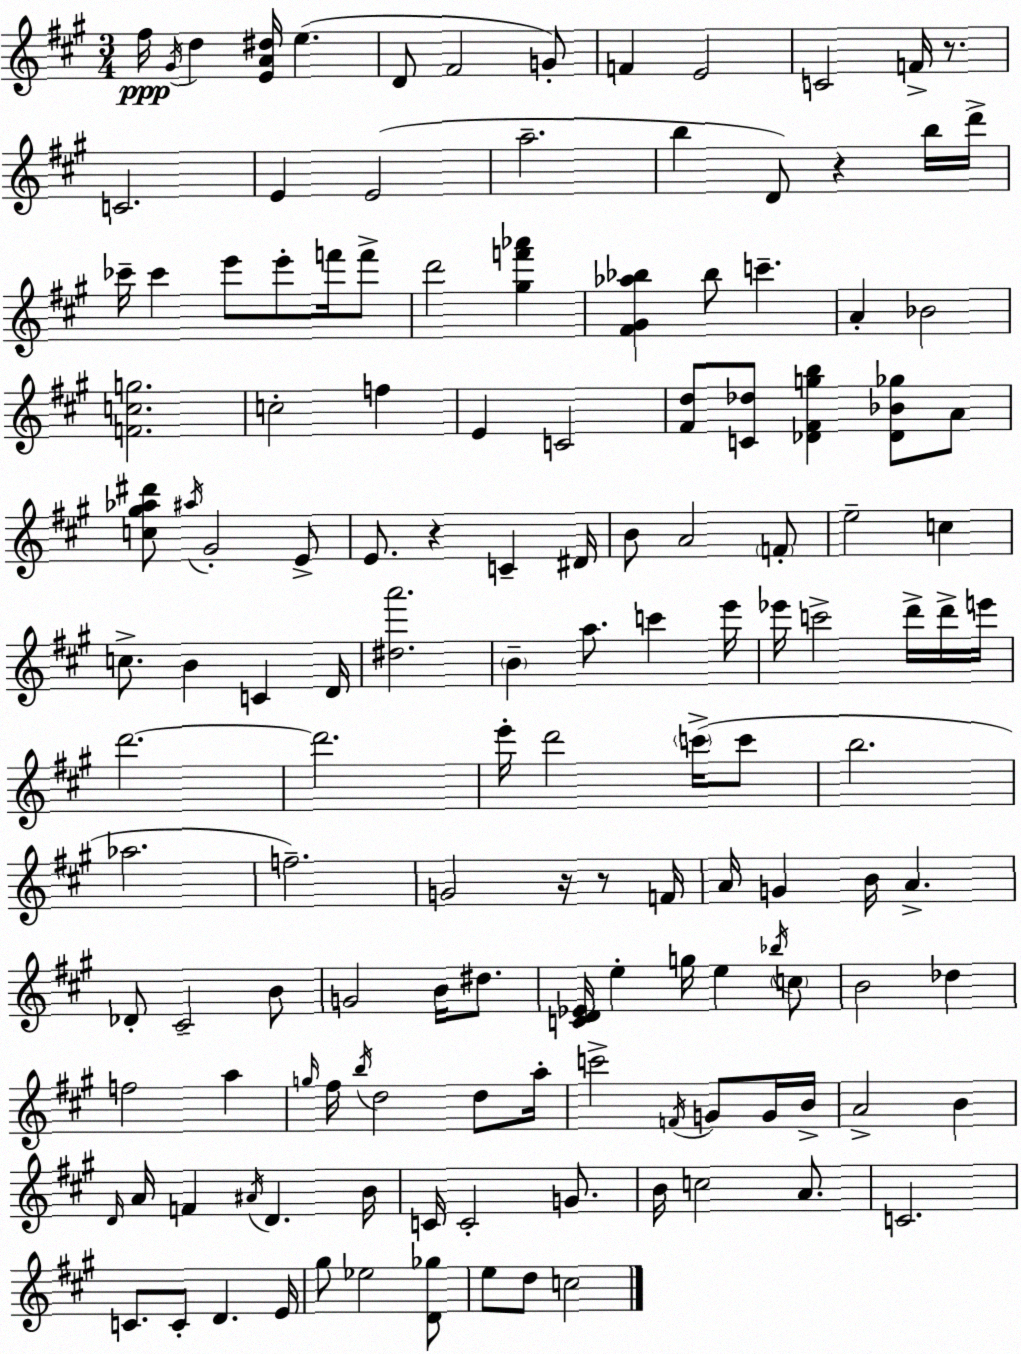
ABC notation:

X:1
T:
M:3/4
L:1/8
K:A
!ppp!f/2 {/G/2} d2 [EA^d]/2 (e3 | D F4 .=G) | =F2 E4 | =C4 !accent!=F/2 z3/2 |
=C6 | E2 (E4 | !tenuto!a6 | b2 D) z2 b/2 !accent!d'/2 |
!tenuto!_c'/2 _c'2 e' .e' =f'/2 !accent!=f' | d'4 [g=f'_a']2 | [FG_a_b]2 _b !tenuto!=c'3 | .A2 _B4 |
[=F=c=g]6 | .=c4 =f2 | E2 =C4 | [Fd] [=C_d] [_DF=gb]2 [_D_B_g] A |
[=cg_a^d'] {/^a/2} .G4 !accent!E | E3/2 z2 !tenuto!=C2 ^D/2 | B A4 .=F | !tenuto!e4 =c2 |
!accent!=c3/2 B2 =C2 D/2 | [^da']6 | !tenuto!B2 a3/2 =c'2 e'/2 | _e'/2 !accent!=c'4 !accent!d'/2 !accent!d'/2 =e'/2 |
d'6- | d'6 | .e'/2 d'4 (!accent!=c'/2 =c' | b6 |
_a6 | !tenuto!=f6) | =G4 z/2 z =F/2 | A/2 =G2 B/2 !accent!A3 |
._D !tenuto!C4 B | =G4 B/2 ^d3/2 | [=CD_E]/2 .=e2 =g/2 =e2 {/_b/2} =c | B4 _d2 |
=f4 a2 | {=g/2} f/2 {/b/2} d4 d .a/2 | !accent!=c'4 {/=F/2} =G =G/2 !accent!B/2 | !accent!A4 B2 |
{D/2} A/2 =F2 {/^A/2} D3 B/2 | =C/2 .=C4 =G3/2 | B/2 =c4 A3/2 | =C6 |
=C3/2 .=C D3 E/2 | g _e4 [D_g] | e d =c4 |]